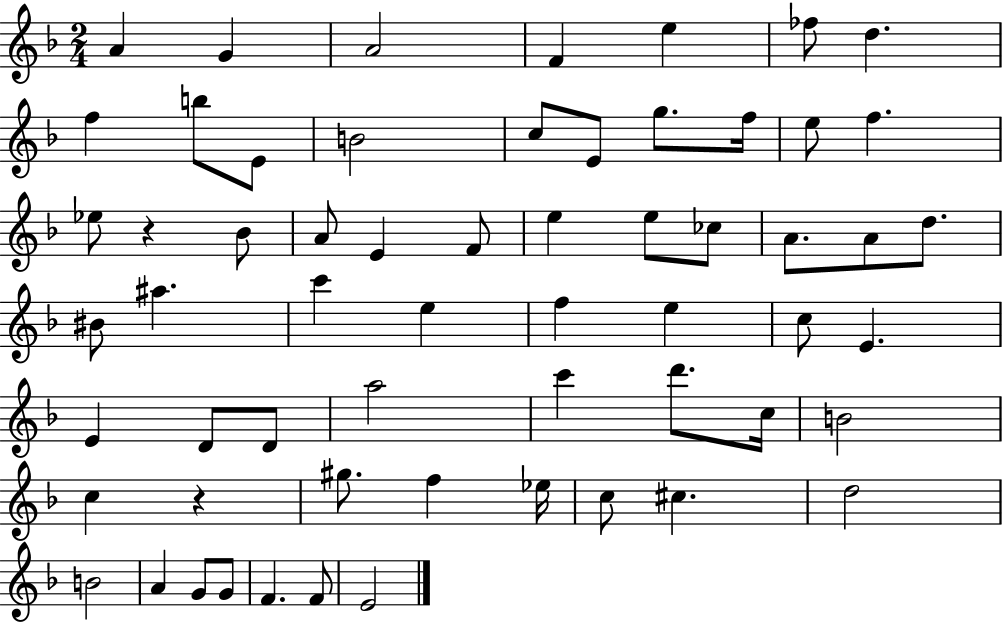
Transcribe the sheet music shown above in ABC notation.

X:1
T:
M:2/4
L:1/8
K:F
A2 G2 | A4 | F2 e2 | _f d3 |
f2 =b E | =B4 | c E g3/2 f/2 | e f3 |
_e z2 B | A E2 F | e2 e _c | A3/2 A d3/2 |
^B ^a3 | c'2 e2 | f2 e2 | c E3 |
E2 D D | a4 | c'2 d'3/2 c/2 | =B4 |
c2 z2 | ^g3/2 f2 _e/2 | c ^c3 | d4 |
=B4 | A2 G G | F3 F | E4 |]